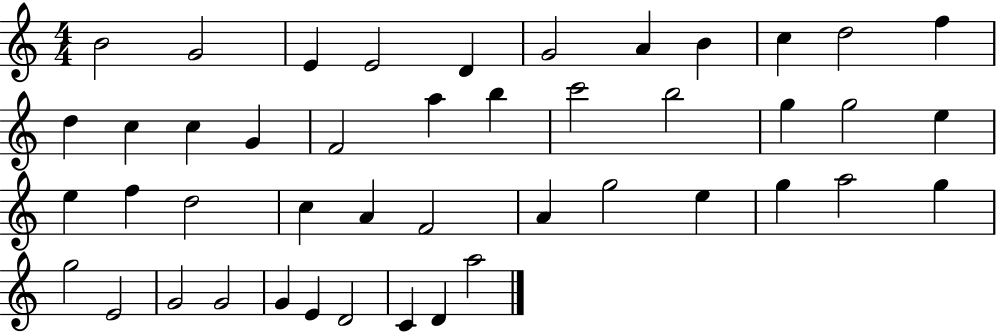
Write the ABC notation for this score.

X:1
T:
M:4/4
L:1/8
K:C
B4 G4 | E2 E4 D2 | G4 A2 B2 | c2 d4 f2 |
d2 c2 c2 G2 | F4 a2 b2 | c'4 b4 | g2 g4 e2 |
e2 f2 d4 | c2 A2 F4 | A2 g4 e2 | g2 a4 g2 |
g4 E4 | G4 G4 | G2 E2 D4 | C2 D2 a4 |]